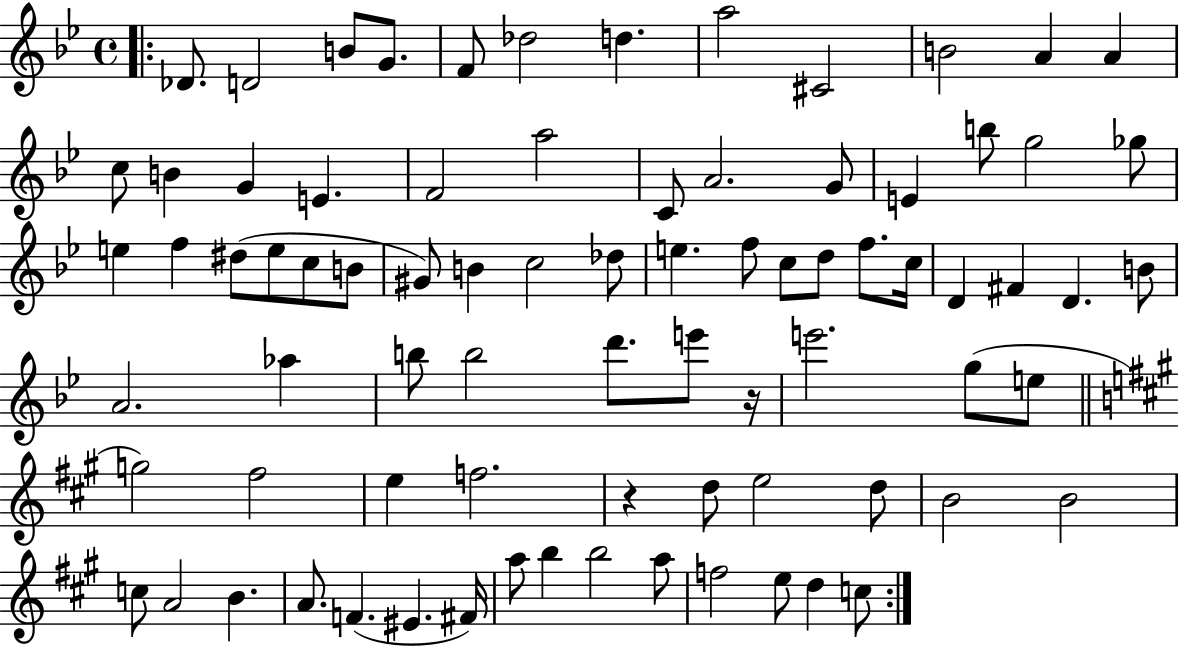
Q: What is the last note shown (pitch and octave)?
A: C5